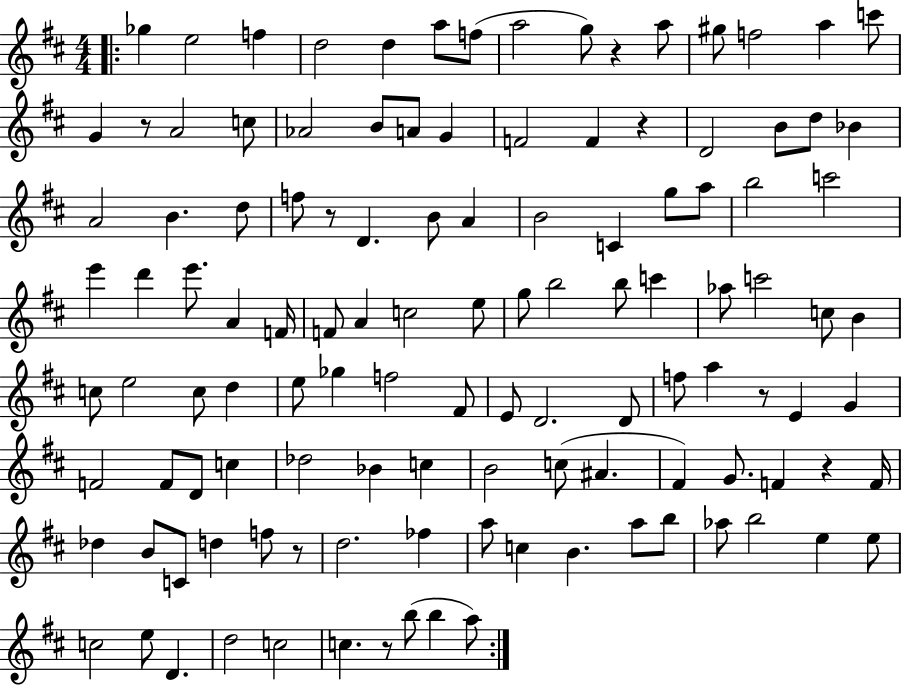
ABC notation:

X:1
T:
M:4/4
L:1/8
K:D
|: _g2 e4 =f2 | d4 d2 a (=f | a4 g) z2 a | ^g =f4 a2 =c' |
G2 z A4 =c | _A4 B =A G2 | =F4 =F2 z2 | D4 B d _B2 |
A4 B3 d | =f z D3 B A2 | B4 =C2 g a | b4 =c'4 |
e'2 d'2 e'3/2 A2 =F/2 | =F A2 =c4 e | g b4 b =c'2 | _a =c'4 =c B2 |
=c e4 =c d2 | e _g2 =f4 ^F | E D6 D | =f a2 z E2 G2 |
=F4 =F D =c2 | _d4 _B2 =c2 | B4 (=c ^A3 | F2) G3/2 =F2 z2 =F/2 |
_d2 B =C =d2 =f z | d6 _f2 | a =c2 B3 a b | _a b4 e2 e |
=c4 e D3 | d4 =c4 | =c3 z (b b2 a) :|